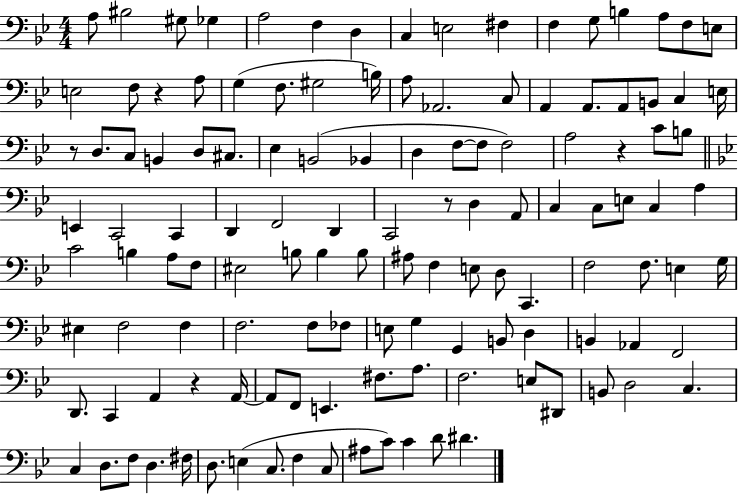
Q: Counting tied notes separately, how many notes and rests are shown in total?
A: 127